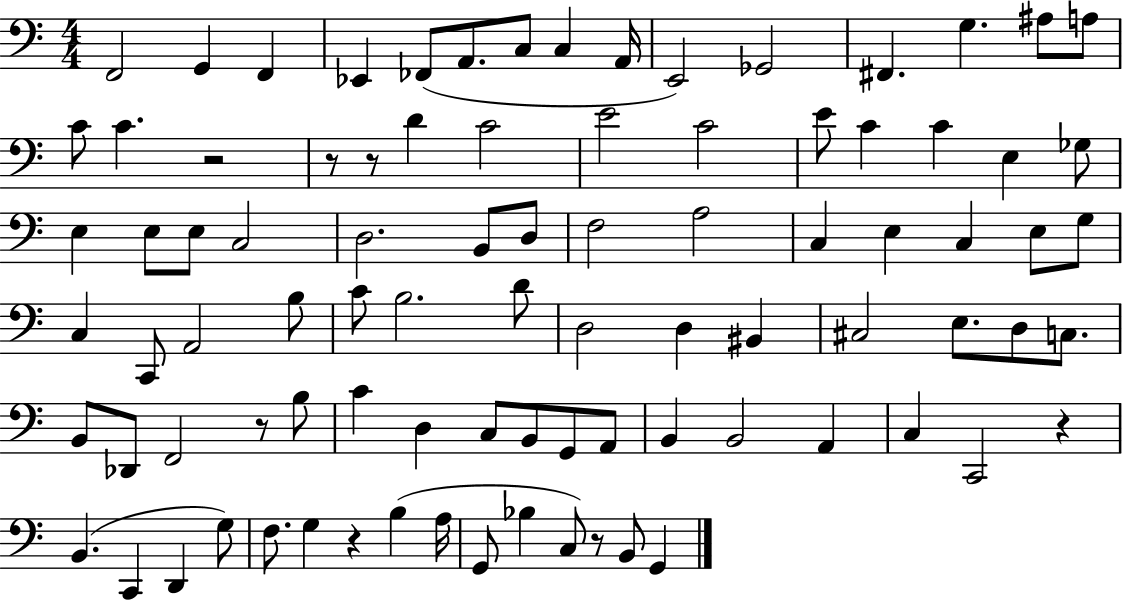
F2/h G2/q F2/q Eb2/q Fb2/e A2/e. C3/e C3/q A2/s E2/h Gb2/h F#2/q. G3/q. A#3/e A3/e C4/e C4/q. R/h R/e R/e D4/q C4/h E4/h C4/h E4/e C4/q C4/q E3/q Gb3/e E3/q E3/e E3/e C3/h D3/h. B2/e D3/e F3/h A3/h C3/q E3/q C3/q E3/e G3/e C3/q C2/e A2/h B3/e C4/e B3/h. D4/e D3/h D3/q B#2/q C#3/h E3/e. D3/e C3/e. B2/e Db2/e F2/h R/e B3/e C4/q D3/q C3/e B2/e G2/e A2/e B2/q B2/h A2/q C3/q C2/h R/q B2/q. C2/q D2/q G3/e F3/e. G3/q R/q B3/q A3/s G2/e Bb3/q C3/e R/e B2/e G2/q